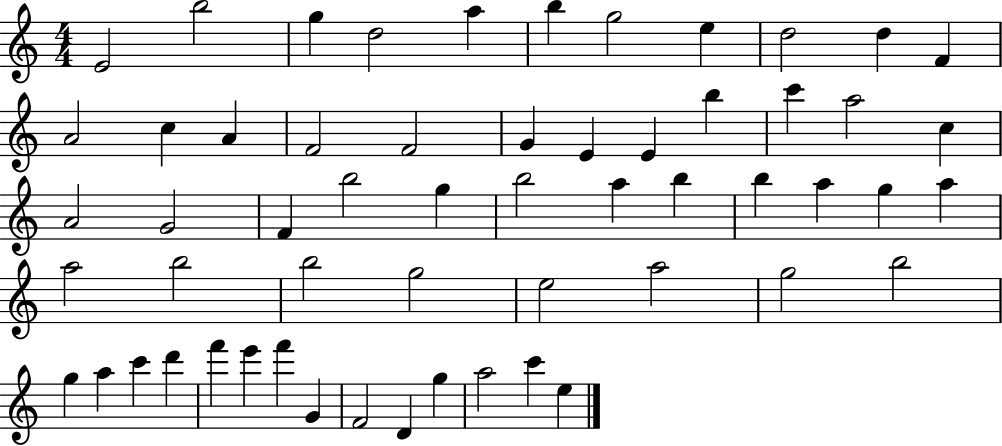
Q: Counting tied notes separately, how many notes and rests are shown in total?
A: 57